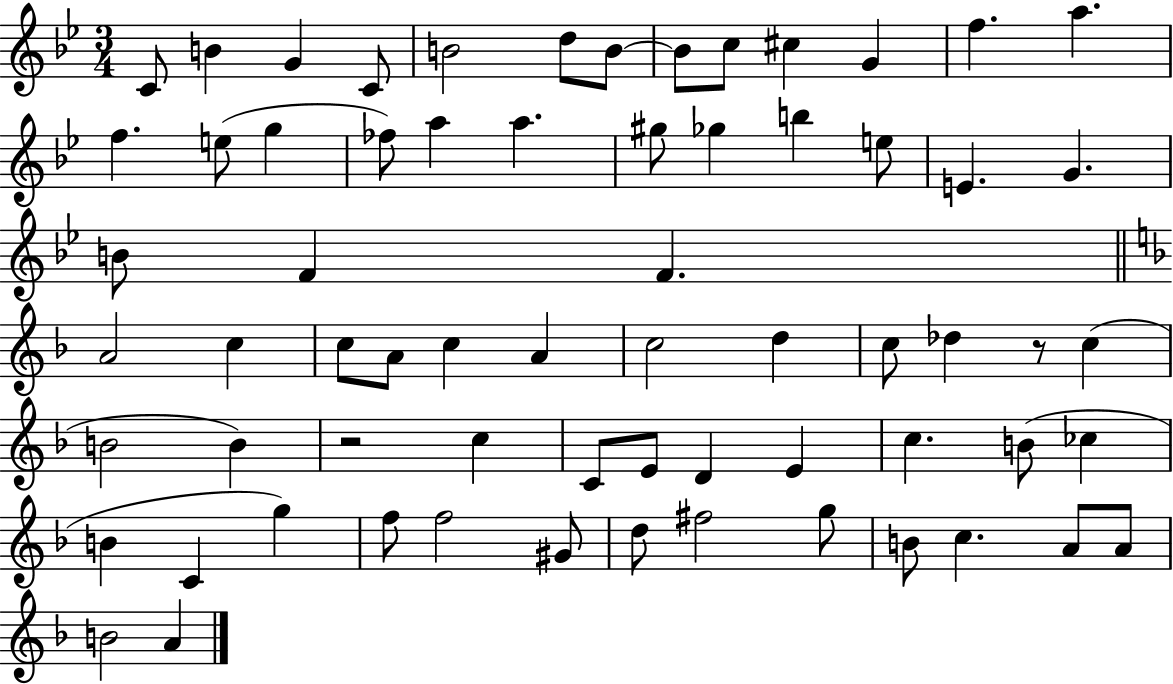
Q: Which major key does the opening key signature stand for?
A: Bb major